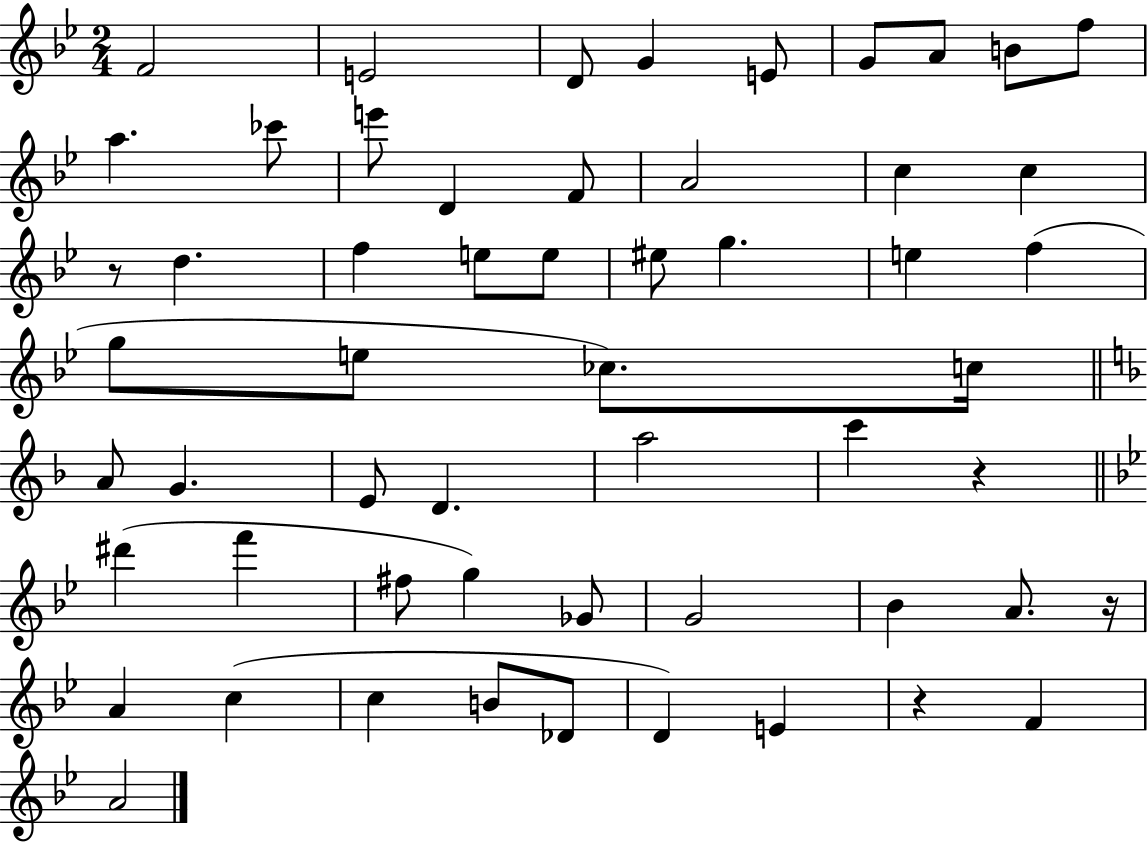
X:1
T:
M:2/4
L:1/8
K:Bb
F4 | =E4 | D G2 =E | G A =B f |
a3 _c' | =e' D2 F | A4 | c2 c2 |
z d3 | f2 =e =e | ^e g3 | =e2 (f2 |
g =e _c3/2) =c/2 ||
K:F
A G3 | E D3 | a4 | c'2 z2 ||
K:Bb
(^d'2 f'2 | ^f g2) _G | G4 | B2 A3/2 z/2 |
A2 (c2 | c2 =B _D | D2) =E2 | z2 F2 |
A4 |]